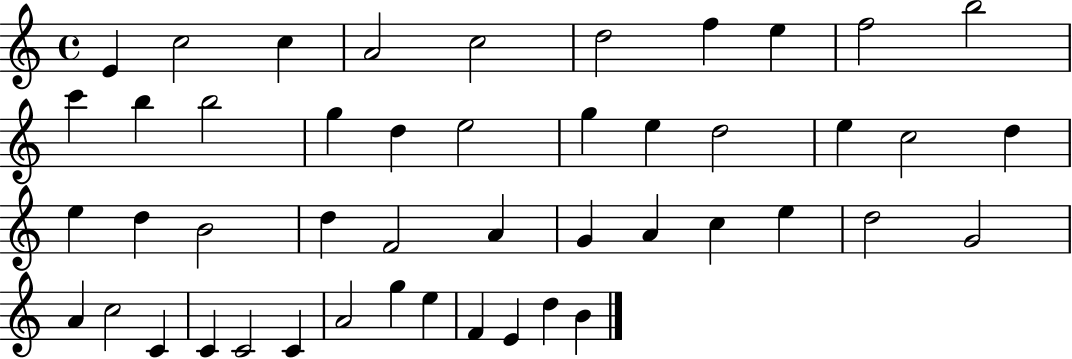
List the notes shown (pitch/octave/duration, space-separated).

E4/q C5/h C5/q A4/h C5/h D5/h F5/q E5/q F5/h B5/h C6/q B5/q B5/h G5/q D5/q E5/h G5/q E5/q D5/h E5/q C5/h D5/q E5/q D5/q B4/h D5/q F4/h A4/q G4/q A4/q C5/q E5/q D5/h G4/h A4/q C5/h C4/q C4/q C4/h C4/q A4/h G5/q E5/q F4/q E4/q D5/q B4/q